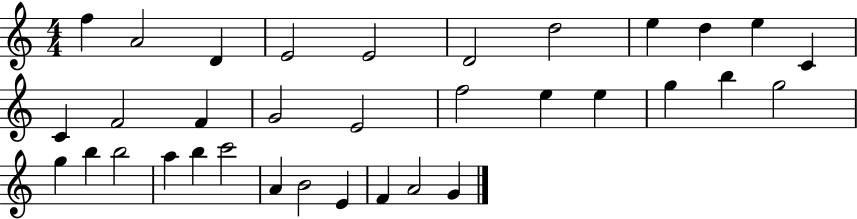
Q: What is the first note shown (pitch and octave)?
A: F5